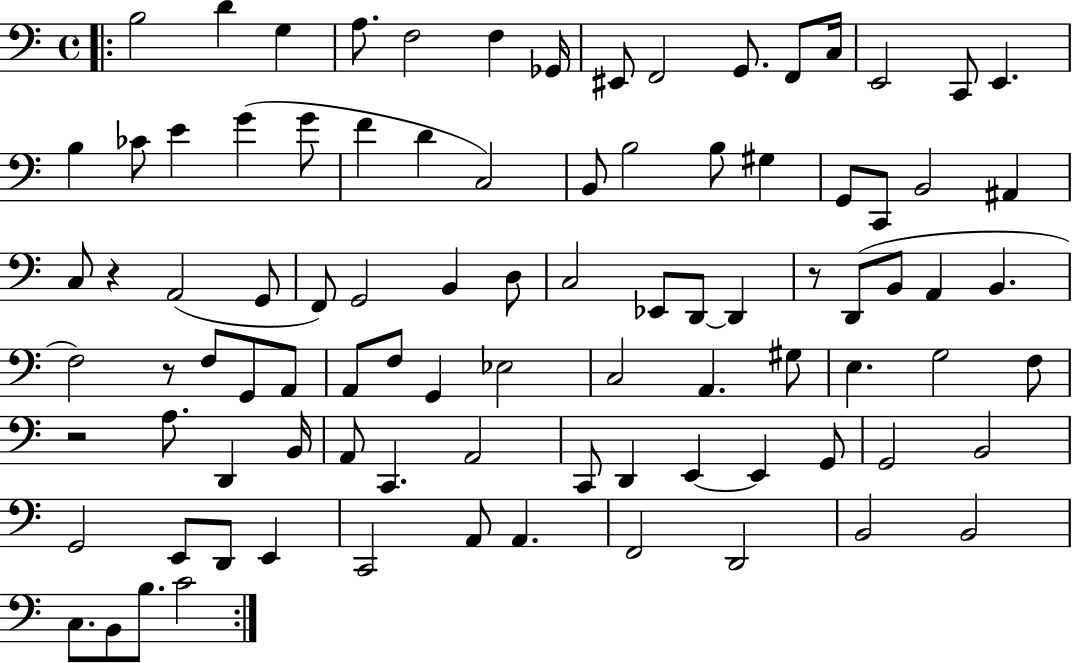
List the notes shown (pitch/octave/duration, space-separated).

B3/h D4/q G3/q A3/e. F3/h F3/q Gb2/s E#2/e F2/h G2/e. F2/e C3/s E2/h C2/e E2/q. B3/q Cb4/e E4/q G4/q G4/e F4/q D4/q C3/h B2/e B3/h B3/e G#3/q G2/e C2/e B2/h A#2/q C3/e R/q A2/h G2/e F2/e G2/h B2/q D3/e C3/h Eb2/e D2/e D2/q R/e D2/e B2/e A2/q B2/q. F3/h R/e F3/e G2/e A2/e A2/e F3/e G2/q Eb3/h C3/h A2/q. G#3/e E3/q. G3/h F3/e R/h A3/e. D2/q B2/s A2/e C2/q. A2/h C2/e D2/q E2/q E2/q G2/e G2/h B2/h G2/h E2/e D2/e E2/q C2/h A2/e A2/q. F2/h D2/h B2/h B2/h C3/e. B2/e B3/e. C4/h